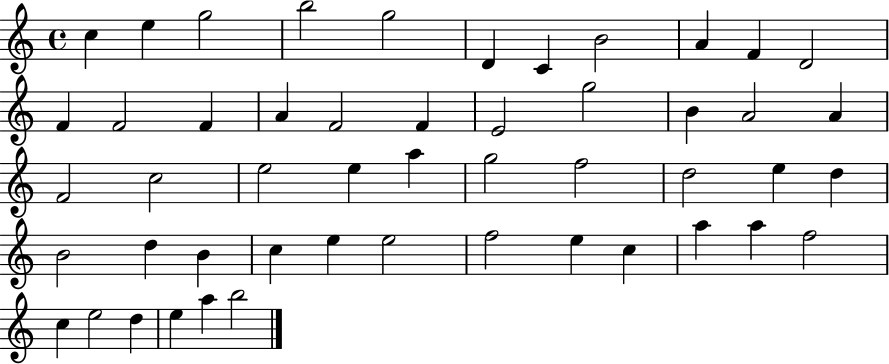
C5/q E5/q G5/h B5/h G5/h D4/q C4/q B4/h A4/q F4/q D4/h F4/q F4/h F4/q A4/q F4/h F4/q E4/h G5/h B4/q A4/h A4/q F4/h C5/h E5/h E5/q A5/q G5/h F5/h D5/h E5/q D5/q B4/h D5/q B4/q C5/q E5/q E5/h F5/h E5/q C5/q A5/q A5/q F5/h C5/q E5/h D5/q E5/q A5/q B5/h